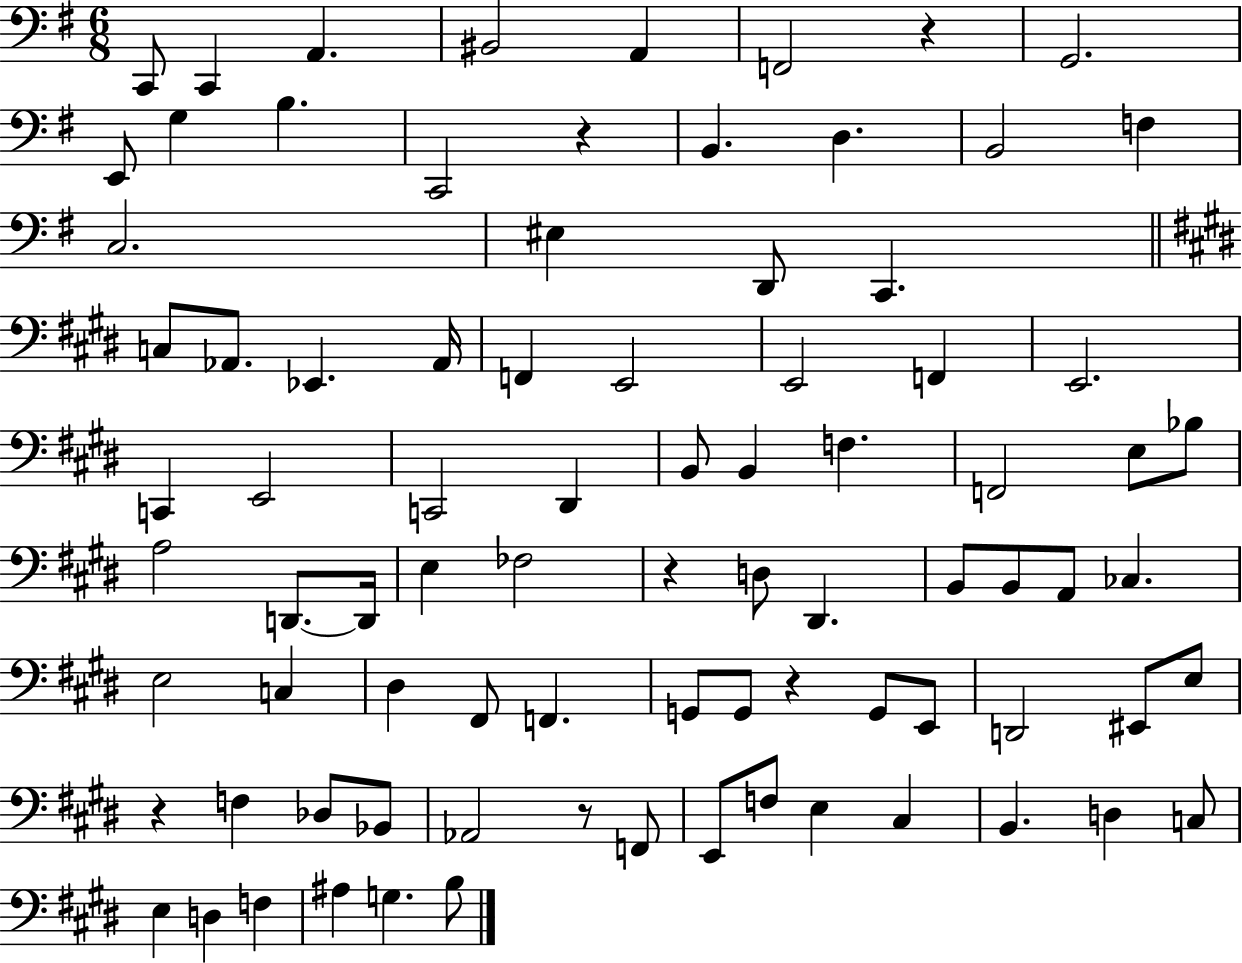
{
  \clef bass
  \numericTimeSignature
  \time 6/8
  \key g \major
  c,8 c,4 a,4. | bis,2 a,4 | f,2 r4 | g,2. | \break e,8 g4 b4. | c,2 r4 | b,4. d4. | b,2 f4 | \break c2. | eis4 d,8 c,4. | \bar "||" \break \key e \major c8 aes,8. ees,4. aes,16 | f,4 e,2 | e,2 f,4 | e,2. | \break c,4 e,2 | c,2 dis,4 | b,8 b,4 f4. | f,2 e8 bes8 | \break a2 d,8.~ d,16 | e4 fes2 | r4 d8 dis,4. | b,8 b,8 a,8 ces4. | \break e2 c4 | dis4 fis,8 f,4. | g,8 g,8 r4 g,8 e,8 | d,2 eis,8 e8 | \break r4 f4 des8 bes,8 | aes,2 r8 f,8 | e,8 f8 e4 cis4 | b,4. d4 c8 | \break e4 d4 f4 | ais4 g4. b8 | \bar "|."
}